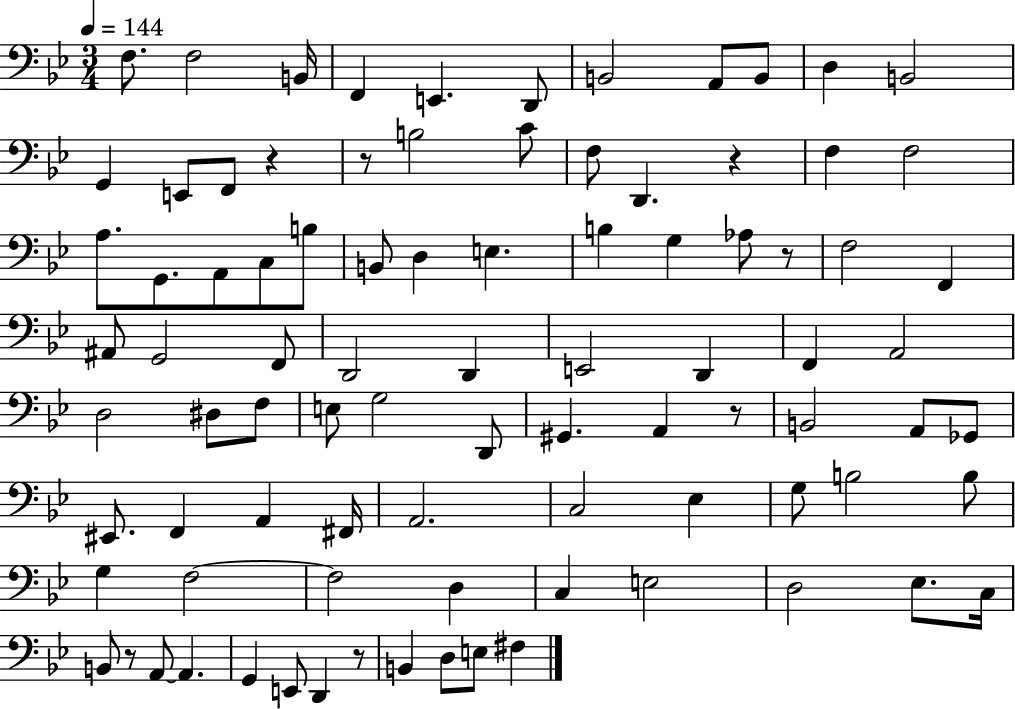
F3/e. F3/h B2/s F2/q E2/q. D2/e B2/h A2/e B2/e D3/q B2/h G2/q E2/e F2/e R/q R/e B3/h C4/e F3/e D2/q. R/q F3/q F3/h A3/e. G2/e. A2/e C3/e B3/e B2/e D3/q E3/q. B3/q G3/q Ab3/e R/e F3/h F2/q A#2/e G2/h F2/e D2/h D2/q E2/h D2/q F2/q A2/h D3/h D#3/e F3/e E3/e G3/h D2/e G#2/q. A2/q R/e B2/h A2/e Gb2/e E#2/e. F2/q A2/q F#2/s A2/h. C3/h Eb3/q G3/e B3/h B3/e G3/q F3/h F3/h D3/q C3/q E3/h D3/h Eb3/e. C3/s B2/e R/e A2/e A2/q. G2/q E2/e D2/q R/e B2/q D3/e E3/e F#3/q